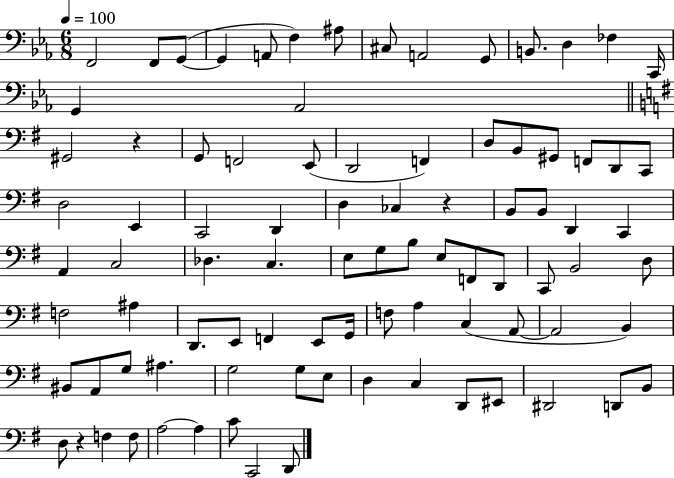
F2/h F2/e G2/e G2/q A2/e F3/q A#3/e C#3/e A2/h G2/e B2/e. D3/q Fb3/q C2/s G2/q Ab2/h G#2/h R/q G2/e F2/h E2/e D2/h F2/q D3/e B2/e G#2/e F2/e D2/e C2/e D3/h E2/q C2/h D2/q D3/q Cb3/q R/q B2/e B2/e D2/q C2/q A2/q C3/h Db3/q. C3/q. E3/e G3/e B3/e E3/e F2/e D2/e C2/e B2/h D3/e F3/h A#3/q D2/e. E2/e F2/q E2/e G2/s F3/e A3/q C3/q A2/e A2/h B2/q B#2/e A2/e G3/e A#3/q. G3/h G3/e E3/e D3/q C3/q D2/e E#2/e D#2/h D2/e B2/e D3/e R/q F3/q F3/e A3/h A3/q C4/e C2/h D2/e